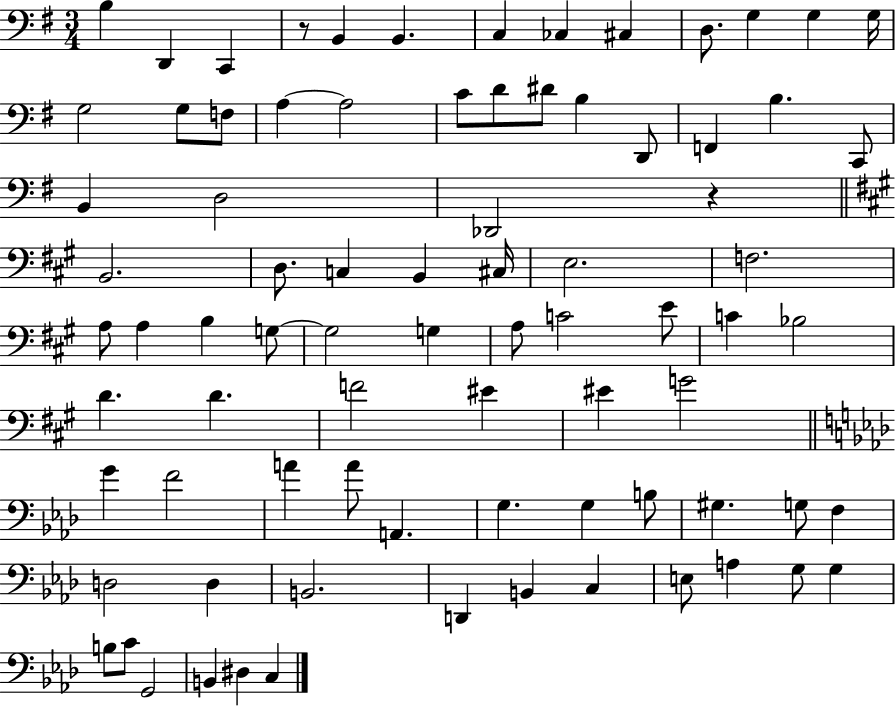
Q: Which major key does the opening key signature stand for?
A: G major